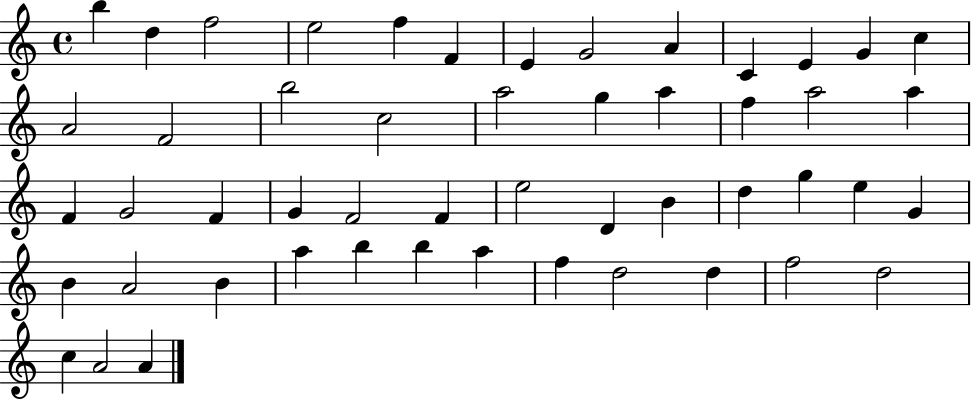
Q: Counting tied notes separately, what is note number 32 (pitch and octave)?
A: B4